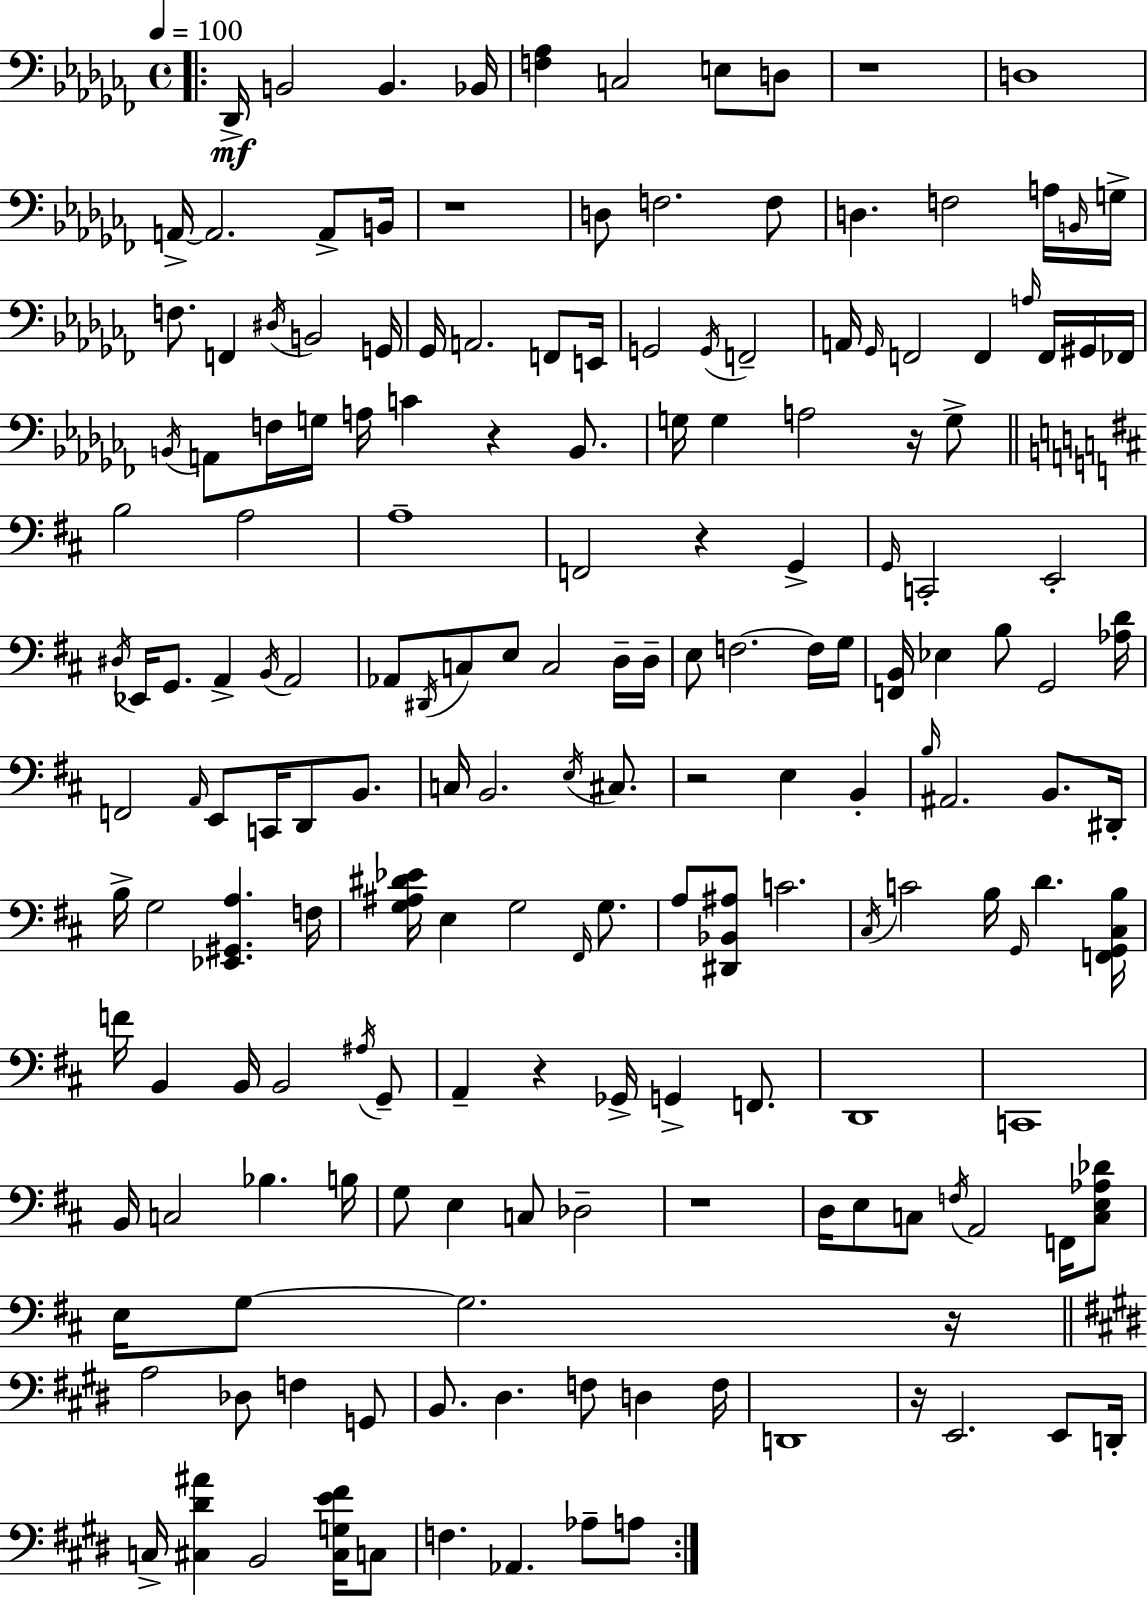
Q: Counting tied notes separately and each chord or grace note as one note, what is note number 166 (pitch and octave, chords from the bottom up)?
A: Ab2